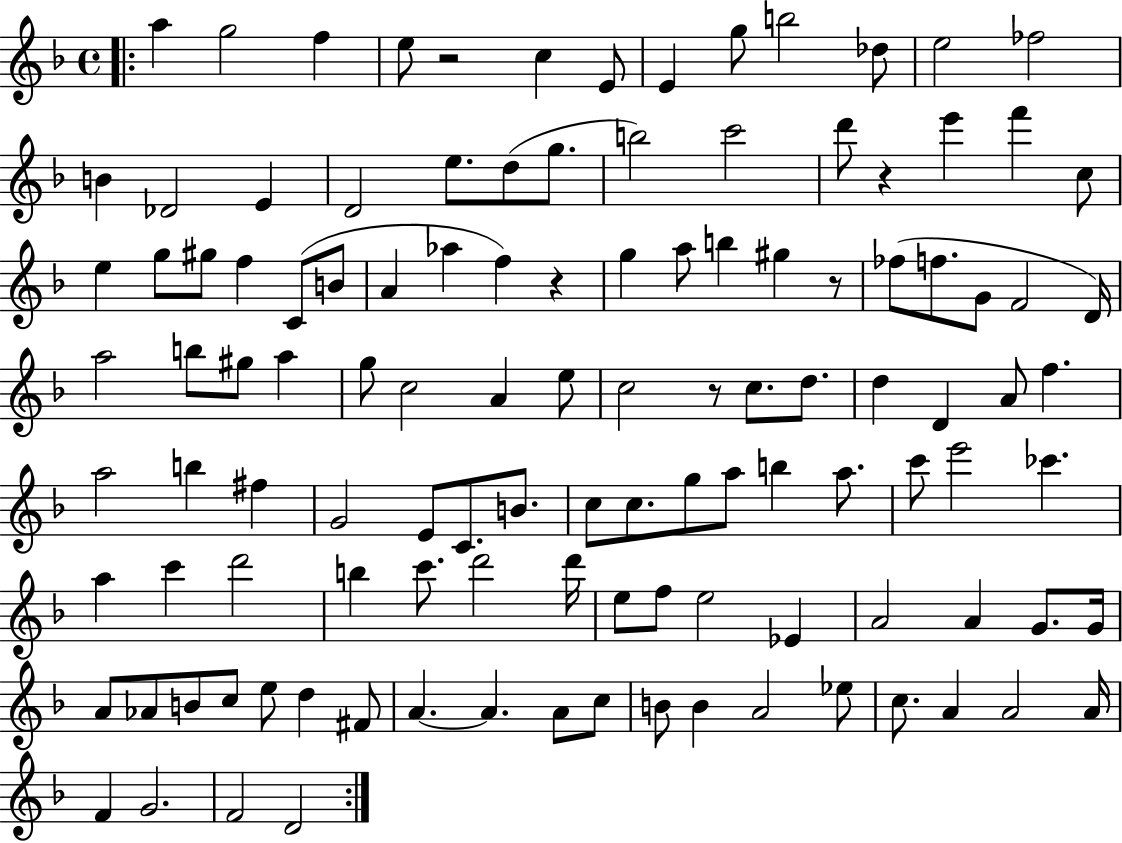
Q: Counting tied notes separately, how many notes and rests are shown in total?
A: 117